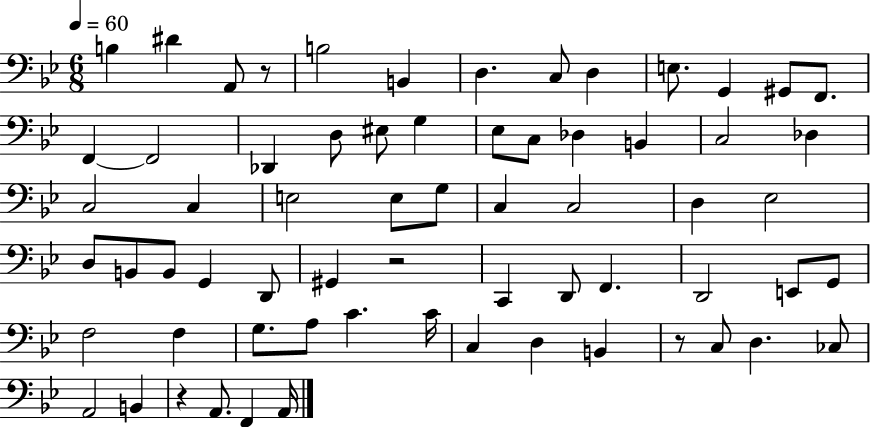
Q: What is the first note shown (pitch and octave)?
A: B3